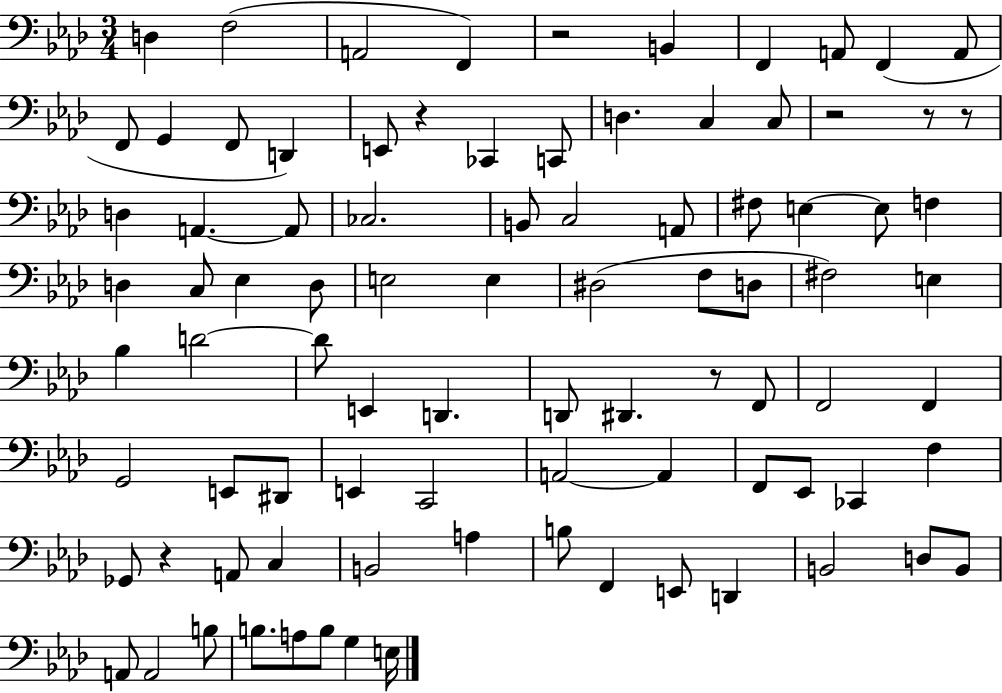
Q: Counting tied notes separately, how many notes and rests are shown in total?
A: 89